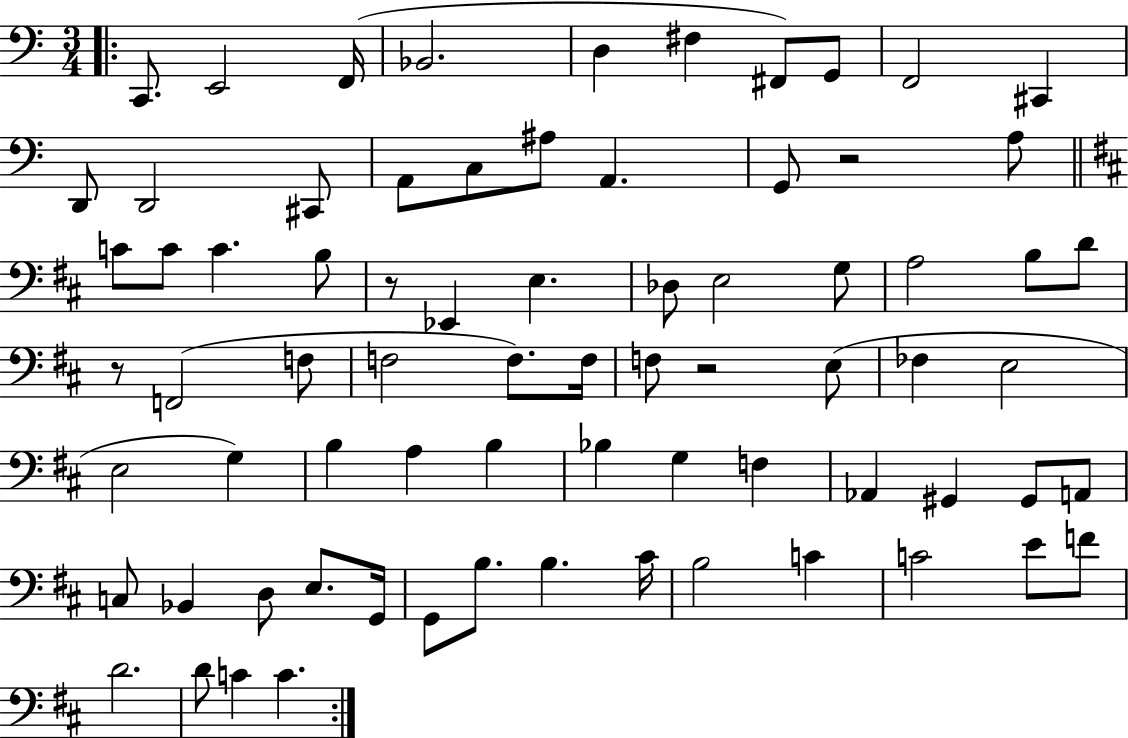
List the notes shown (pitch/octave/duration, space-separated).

C2/e. E2/h F2/s Bb2/h. D3/q F#3/q F#2/e G2/e F2/h C#2/q D2/e D2/h C#2/e A2/e C3/e A#3/e A2/q. G2/e R/h A3/e C4/e C4/e C4/q. B3/e R/e Eb2/q E3/q. Db3/e E3/h G3/e A3/h B3/e D4/e R/e F2/h F3/e F3/h F3/e. F3/s F3/e R/h E3/e Fb3/q E3/h E3/h G3/q B3/q A3/q B3/q Bb3/q G3/q F3/q Ab2/q G#2/q G#2/e A2/e C3/e Bb2/q D3/e E3/e. G2/s G2/e B3/e. B3/q. C#4/s B3/h C4/q C4/h E4/e F4/e D4/h. D4/e C4/q C4/q.